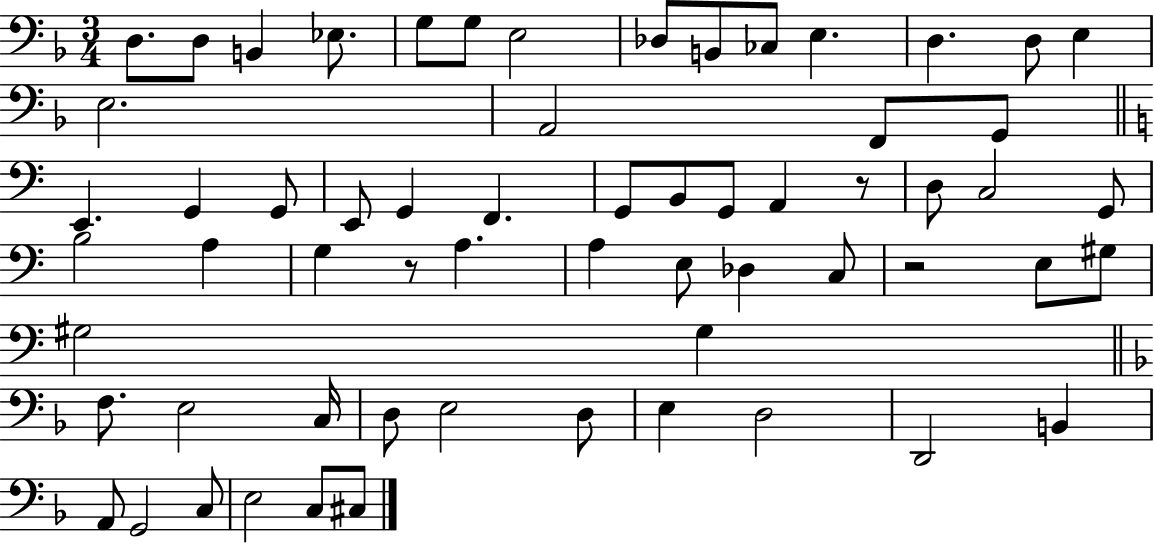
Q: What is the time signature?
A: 3/4